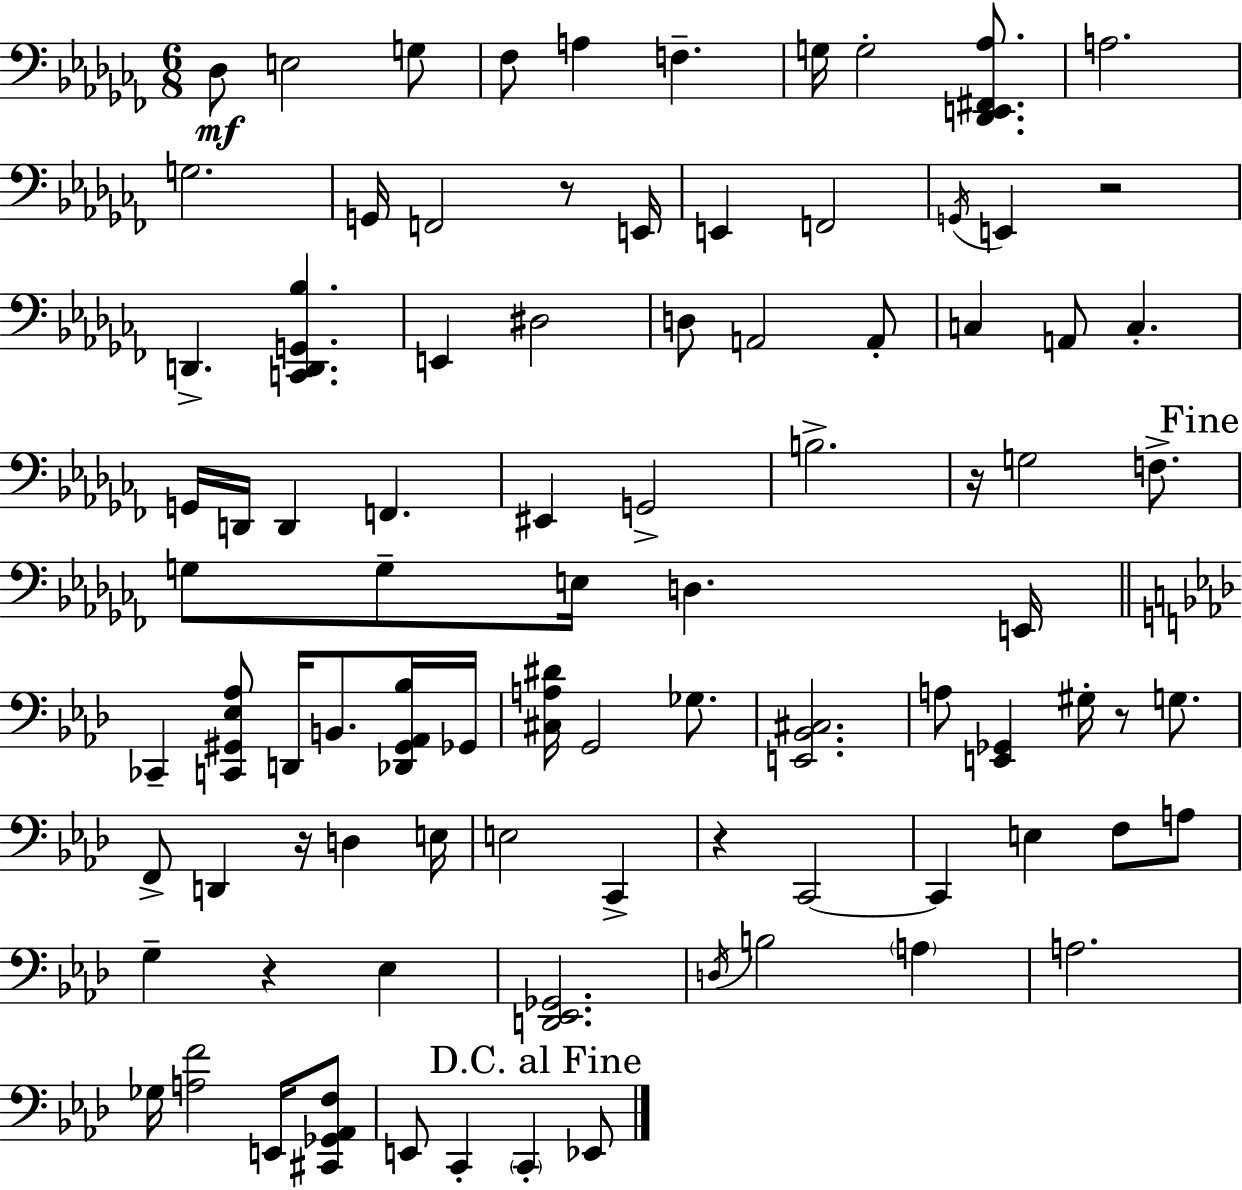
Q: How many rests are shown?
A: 7